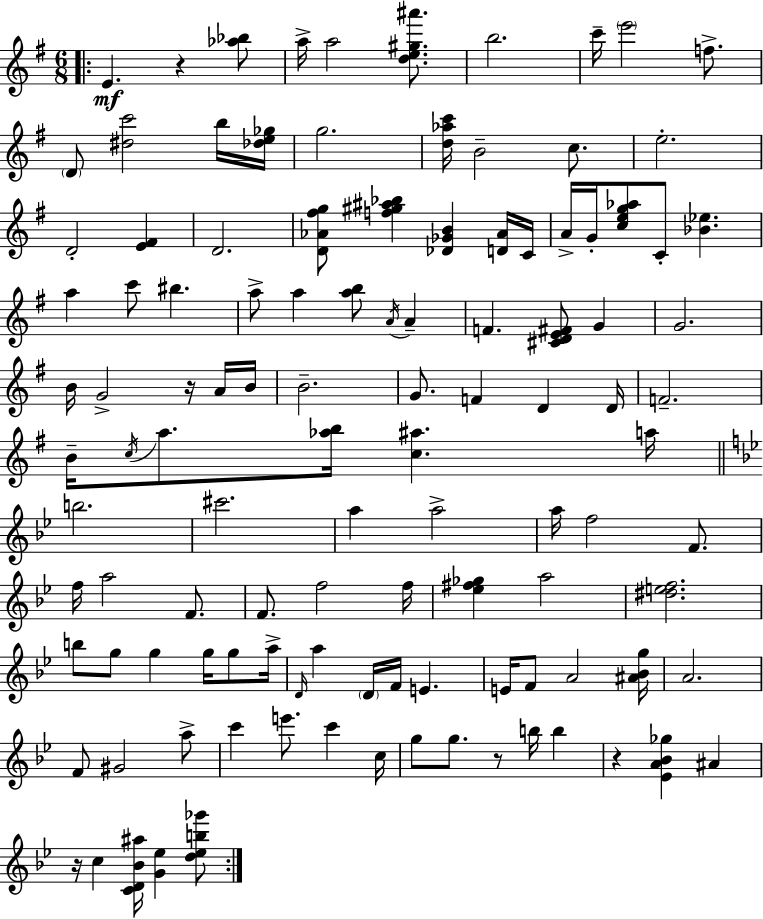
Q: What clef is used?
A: treble